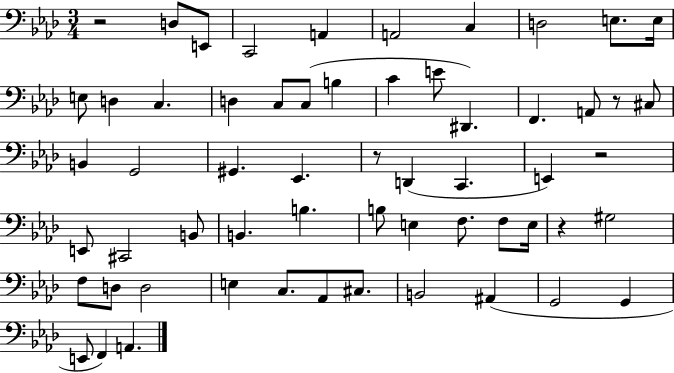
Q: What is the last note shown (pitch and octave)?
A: A2